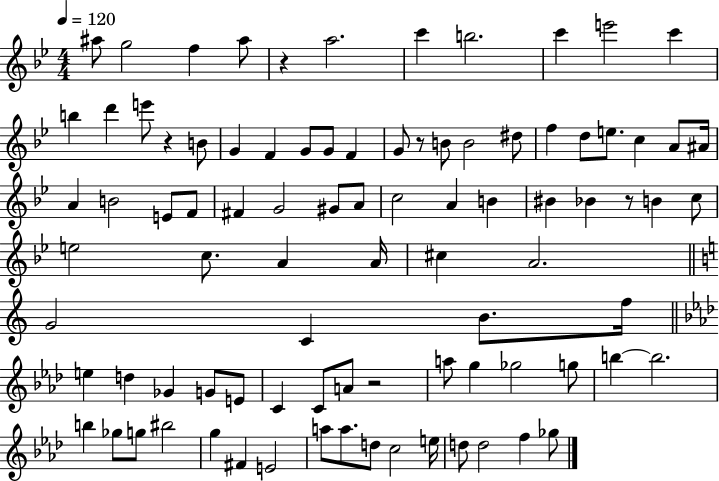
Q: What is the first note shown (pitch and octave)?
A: A#5